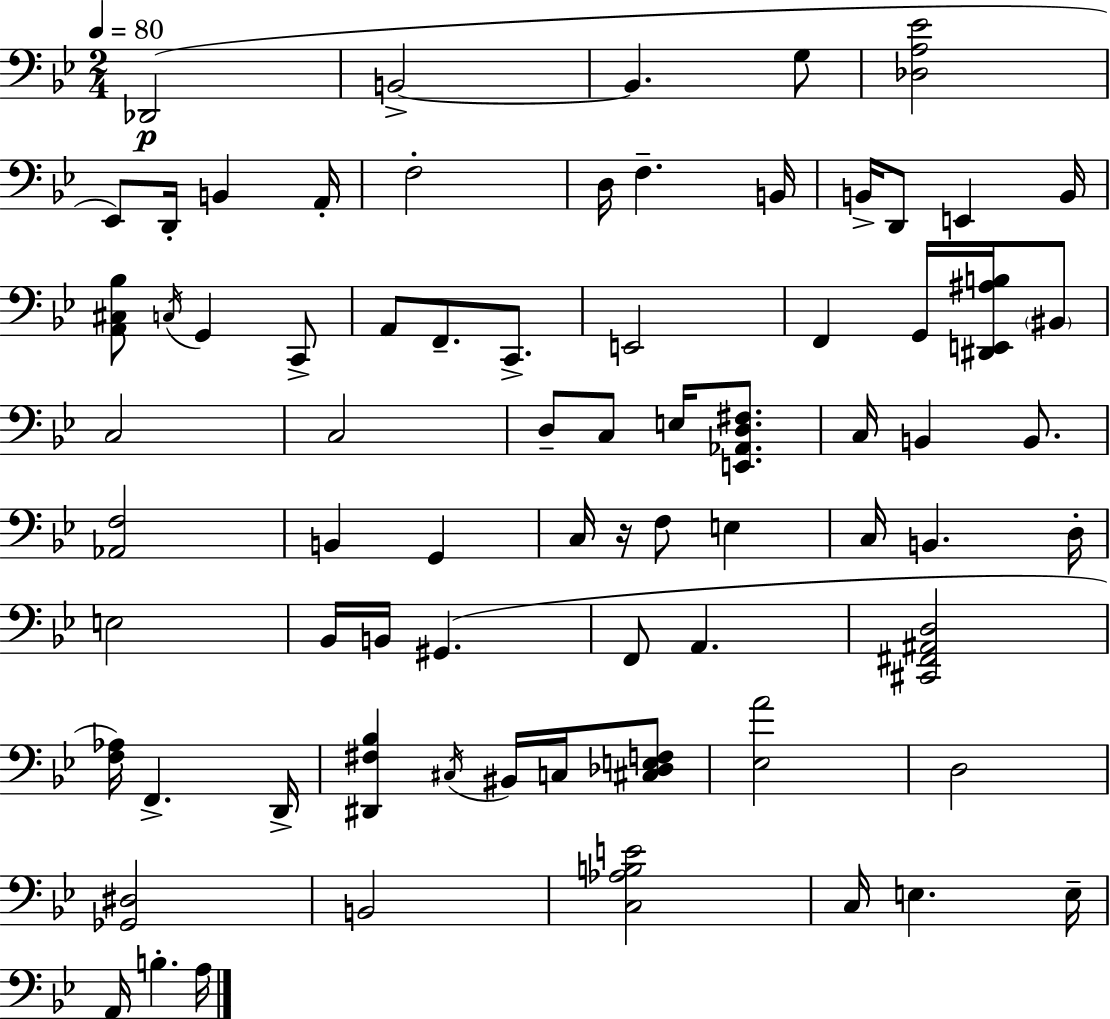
X:1
T:
M:2/4
L:1/8
Q:1/4=80
K:Gm clef=bass
(!p!_D,,4 | !accent!=B,,4- | =B,,3 G, | [_D,A,E]4 |
E,,) .D,,/2 =B,,2 .A,,/2 | .F,4 | D,/2 !tenuto!F,3 =B,,/2 | !accent!=B,,/2 D,, =E,,2 =B,,/2 |
[A,,^C,B,] {/=C,/2} G,,2 !accent!=C,, | A,, !tenuto!F,,3/2 !accent!C,,3/2 | =E,,4 | F,,2 G,,/2 [^D,,=E,,^A,=B,]/2 ^B,, |
C,4 | C,4 | !tenuto!D, C, =E,/2 [=E,,_A,,D,^F,]3/2 | C,/2 =B,,2 =B,,3/2 |
[_A,,F,]4 | =B,,2 G,,2 | C,/2 z/2 F, =E,2 | C,/2 =B,,3 .D,/2 |
=E,4 | B,,/2 =B,,/2 (^G,,3 | F,, A,,3 | [^C,,^F,,^A,,D,]4 |
[F,_A,]/2) !accent!F,,3 !accent!D,,/2 | [^D,,^F,B,]2 {/^C,/2} ^B,,/2 =C,/2 [^C,_D,=E,=F,] | [E,A]4 | D,4 |
[_G,,^D,]4 | =B,,4 | [C,_A,=B,=E]4 | C,/2 =E,3 !tenuto!=E,/2 |
A,,/2 .=B,3 A,/2 |]